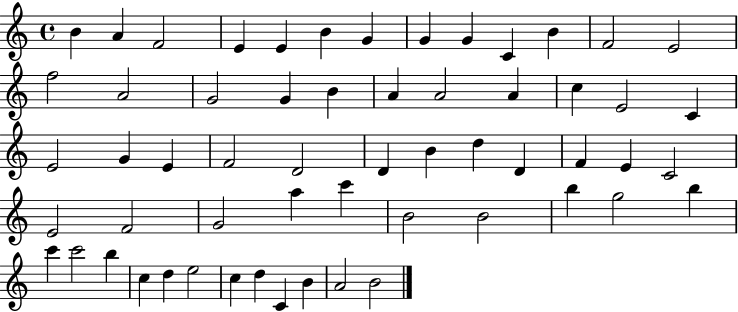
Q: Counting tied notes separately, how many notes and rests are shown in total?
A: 58